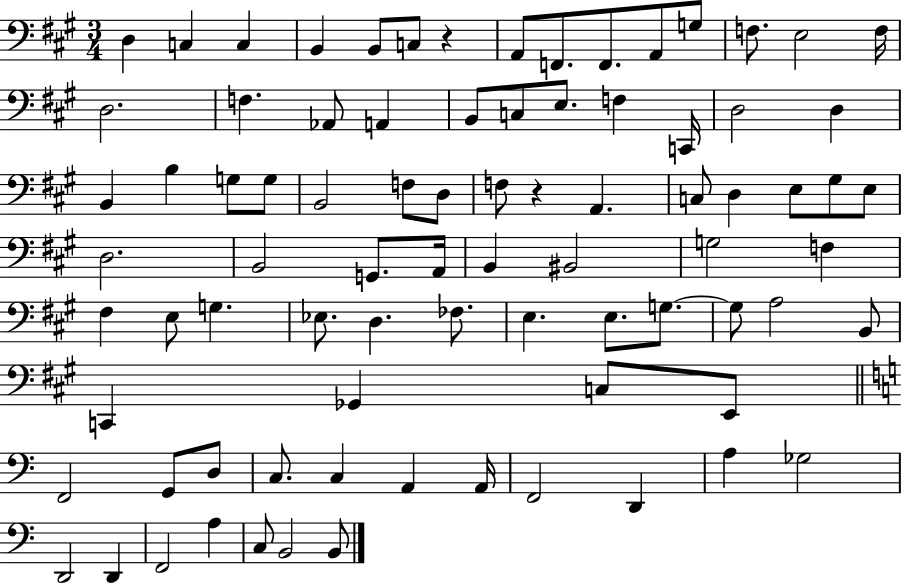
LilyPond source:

{
  \clef bass
  \numericTimeSignature
  \time 3/4
  \key a \major
  d4 c4 c4 | b,4 b,8 c8 r4 | a,8 f,8. f,8. a,8 g8 | f8. e2 f16 | \break d2. | f4. aes,8 a,4 | b,8 c8 e8. f4 c,16 | d2 d4 | \break b,4 b4 g8 g8 | b,2 f8 d8 | f8 r4 a,4. | c8 d4 e8 gis8 e8 | \break d2. | b,2 g,8. a,16 | b,4 bis,2 | g2 f4 | \break fis4 e8 g4. | ees8. d4. fes8. | e4. e8. g8.~ | g8 a2 b,8 | \break c,4 ges,4 c8 e,8 | \bar "||" \break \key a \minor f,2 g,8 d8 | c8. c4 a,4 a,16 | f,2 d,4 | a4 ges2 | \break d,2 d,4 | f,2 a4 | c8 b,2 b,8 | \bar "|."
}